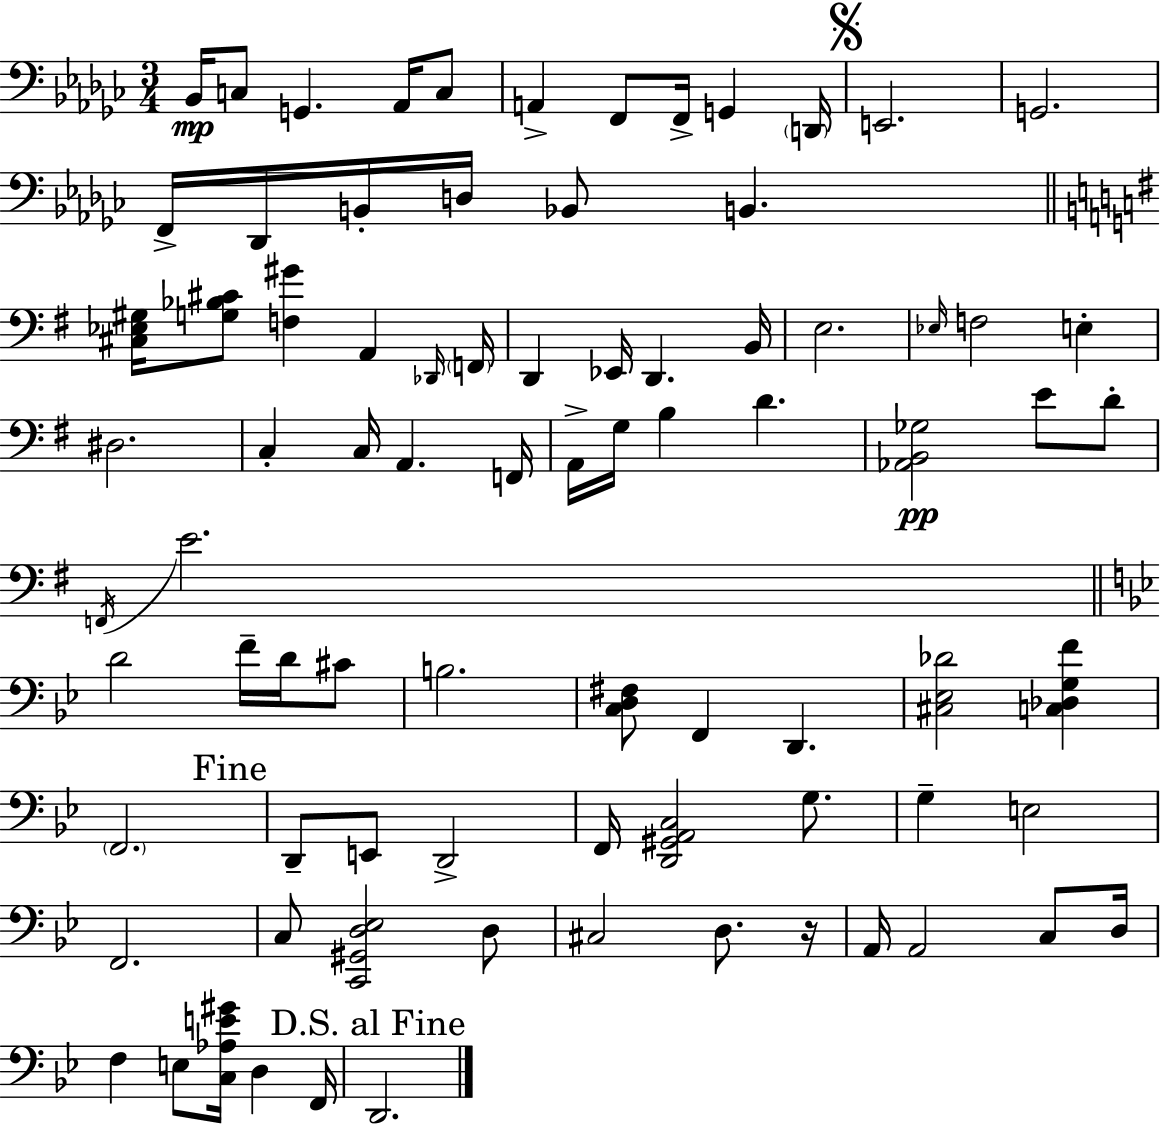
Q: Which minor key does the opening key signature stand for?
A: Eb minor